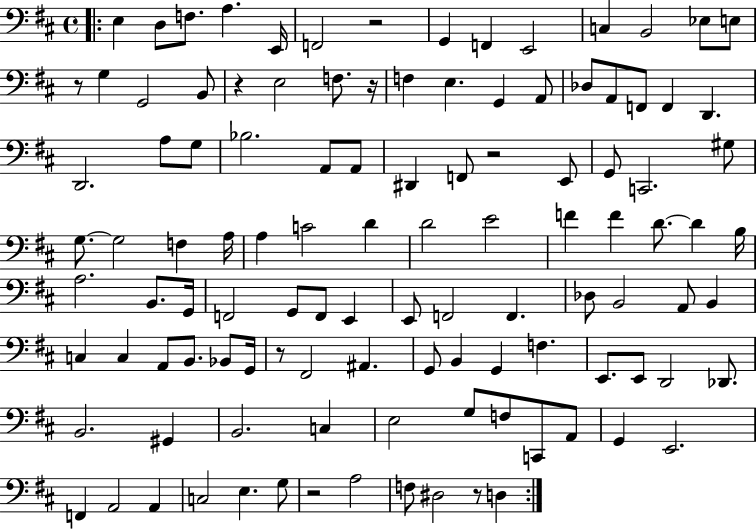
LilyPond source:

{
  \clef bass
  \time 4/4
  \defaultTimeSignature
  \key d \major
  \repeat volta 2 { \bar ".|:" e4 d8 f8. a4. e,16 | f,2 r2 | g,4 f,4 e,2 | c4 b,2 ees8 e8 | \break r8 g4 g,2 b,8 | r4 e2 f8. r16 | f4 e4. g,4 a,8 | des8 a,8 f,8 f,4 d,4. | \break d,2. a8 g8 | bes2. a,8 a,8 | dis,4 f,8 r2 e,8 | g,8 c,2. gis8 | \break g8.~ g2 f4 a16 | a4 c'2 d'4 | d'2 e'2 | f'4 f'4 d'8.~ d'4 b16 | \break a2. b,8. g,16 | f,2 g,8 f,8 e,4 | e,8 f,2 f,4. | des8 b,2 a,8 b,4 | \break c4 c4 a,8 b,8. bes,8 g,16 | r8 fis,2 ais,4. | g,8 b,4 g,4 f4. | e,8. e,8 d,2 des,8. | \break b,2. gis,4 | b,2. c4 | e2 g8 f8 c,8 a,8 | g,4 e,2. | \break f,4 a,2 a,4 | c2 e4. g8 | r2 a2 | f8 dis2 r8 d4 | \break }
}